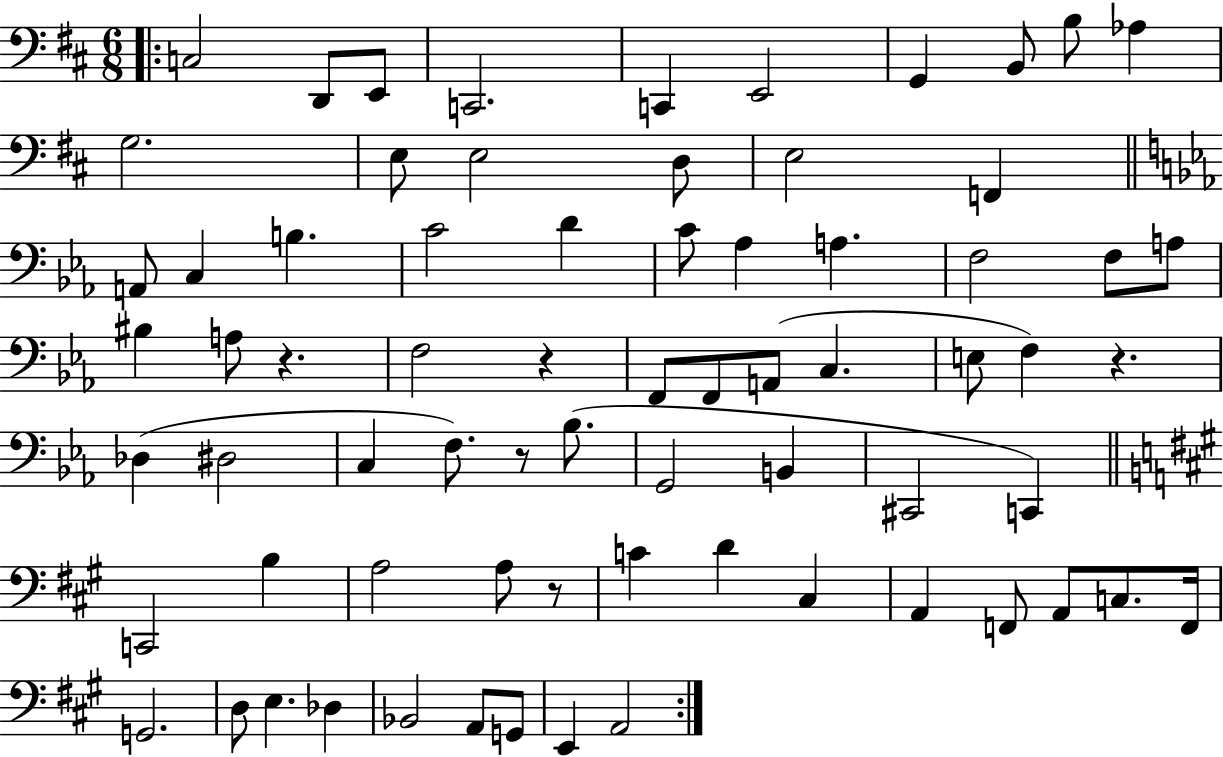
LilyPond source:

{
  \clef bass
  \numericTimeSignature
  \time 6/8
  \key d \major
  \repeat volta 2 { \bar ".|:" c2 d,8 e,8 | c,2. | c,4 e,2 | g,4 b,8 b8 aes4 | \break g2. | e8 e2 d8 | e2 f,4 | \bar "||" \break \key ees \major a,8 c4 b4. | c'2 d'4 | c'8 aes4 a4. | f2 f8 a8 | \break bis4 a8 r4. | f2 r4 | f,8 f,8 a,8( c4. | e8 f4) r4. | \break des4( dis2 | c4 f8.) r8 bes8.( | g,2 b,4 | cis,2 c,4) | \break \bar "||" \break \key a \major c,2 b4 | a2 a8 r8 | c'4 d'4 cis4 | a,4 f,8 a,8 c8. f,16 | \break g,2. | d8 e4. des4 | bes,2 a,8 g,8 | e,4 a,2 | \break }
}